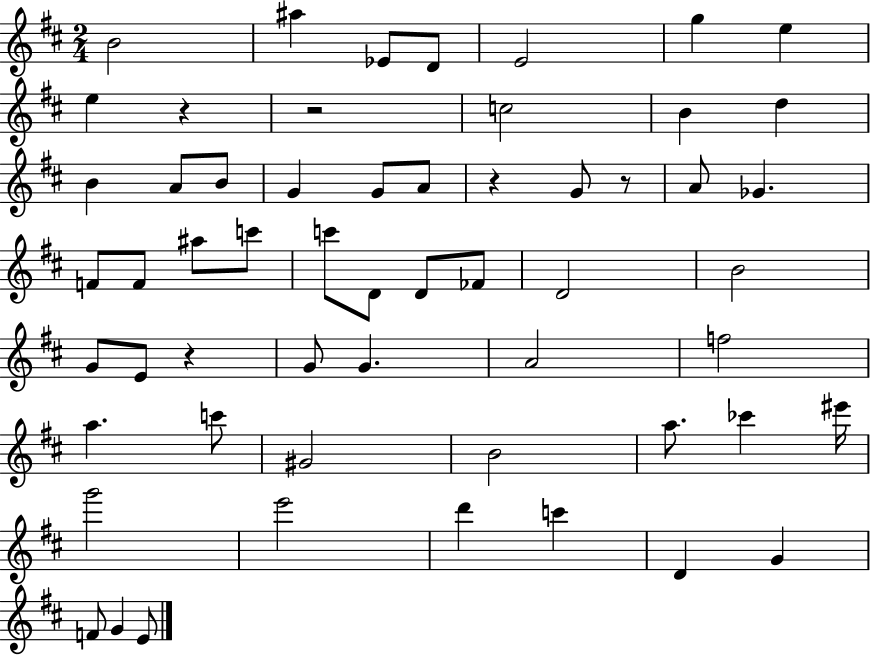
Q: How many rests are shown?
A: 5